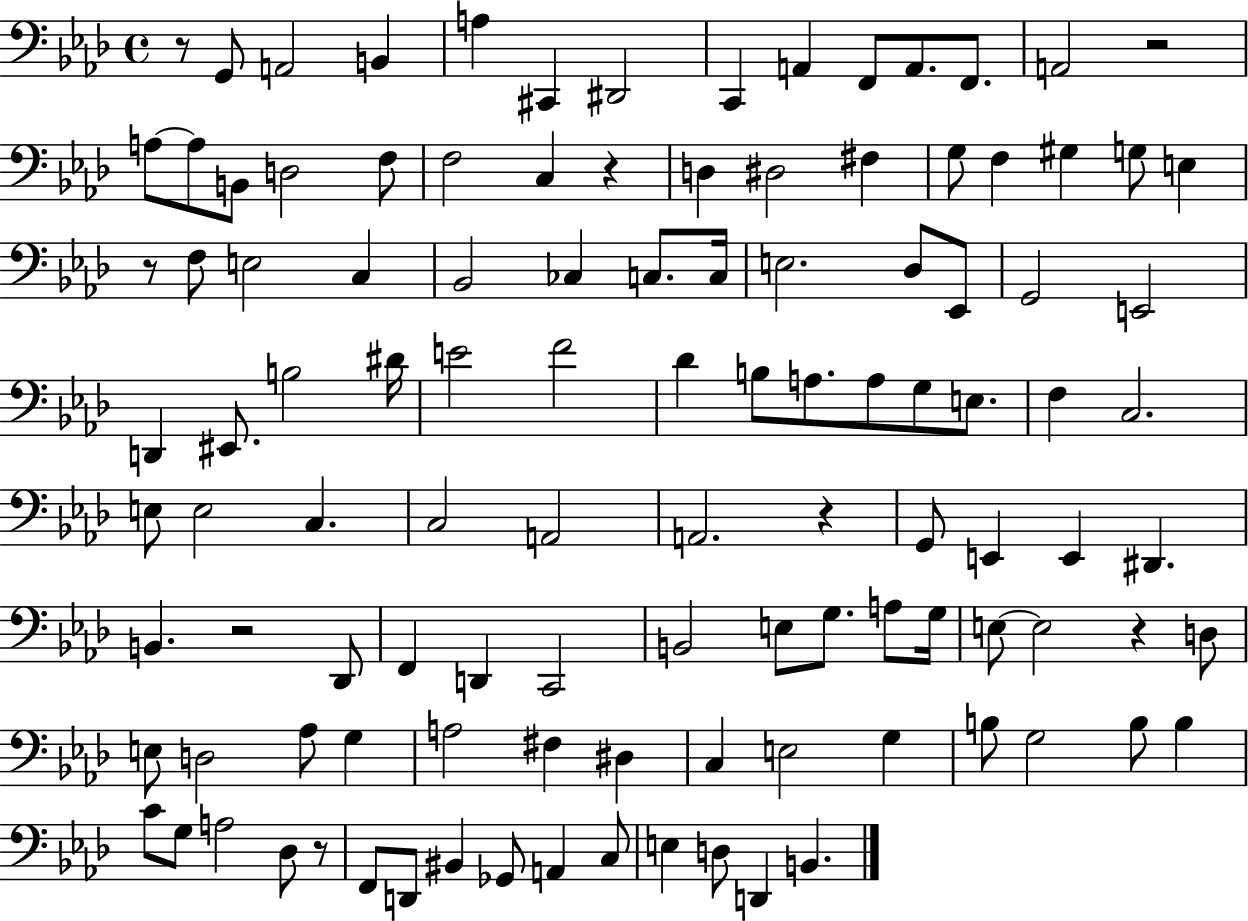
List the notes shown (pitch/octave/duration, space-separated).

R/e G2/e A2/h B2/q A3/q C#2/q D#2/h C2/q A2/q F2/e A2/e. F2/e. A2/h R/h A3/e A3/e B2/e D3/h F3/e F3/h C3/q R/q D3/q D#3/h F#3/q G3/e F3/q G#3/q G3/e E3/q R/e F3/e E3/h C3/q Bb2/h Cb3/q C3/e. C3/s E3/h. Db3/e Eb2/e G2/h E2/h D2/q E#2/e. B3/h D#4/s E4/h F4/h Db4/q B3/e A3/e. A3/e G3/e E3/e. F3/q C3/h. E3/e E3/h C3/q. C3/h A2/h A2/h. R/q G2/e E2/q E2/q D#2/q. B2/q. R/h Db2/e F2/q D2/q C2/h B2/h E3/e G3/e. A3/e G3/s E3/e E3/h R/q D3/e E3/e D3/h Ab3/e G3/q A3/h F#3/q D#3/q C3/q E3/h G3/q B3/e G3/h B3/e B3/q C4/e G3/e A3/h Db3/e R/e F2/e D2/e B#2/q Gb2/e A2/q C3/e E3/q D3/e D2/q B2/q.